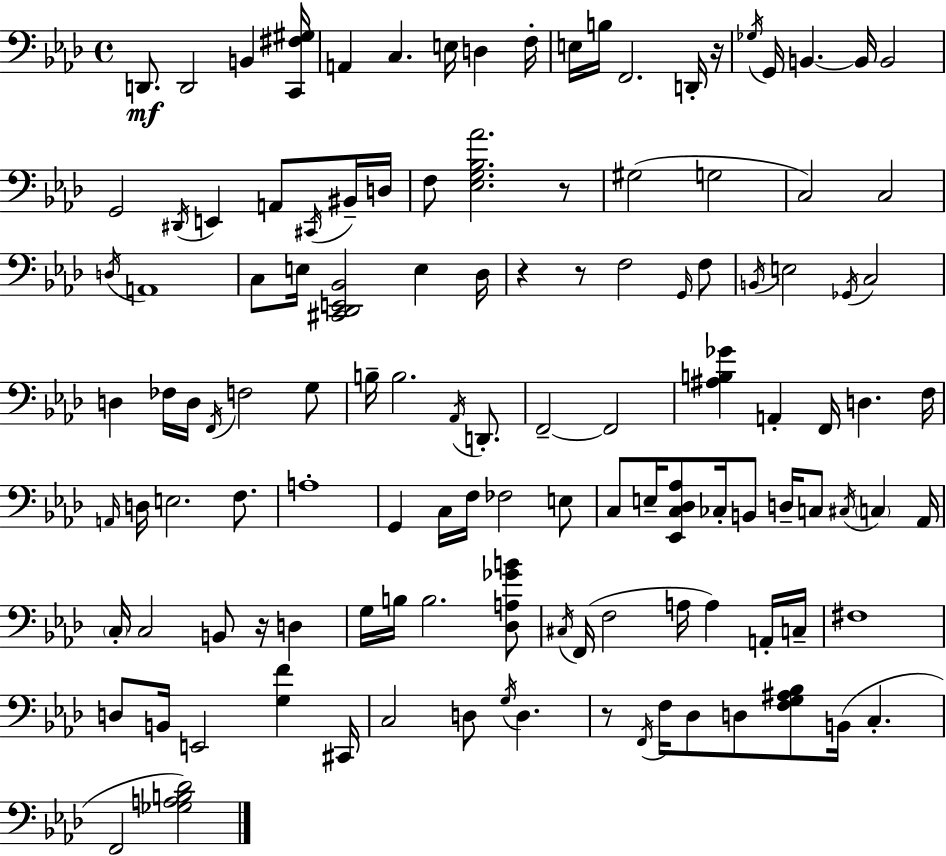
D2/e. D2/h B2/q [C2,F#3,G#3]/s A2/q C3/q. E3/s D3/q F3/s E3/s B3/s F2/h. D2/s R/s {Gb3/s} G2/s B2/q. B2/s B2/h G2/h {D#2/s} E2/q A2/e {C#2/s} B#2/s D3/s F3/e [Eb3,G3,Bb3,Ab4]/h. R/e G#3/h G3/h C3/h C3/h {D3/s} A2/w C3/e E3/s [C#2,Db2,E2,Bb2]/h E3/q Db3/s R/q R/e F3/h {G2/s} F3/e {B2/s} E3/h {Gb2/s} C3/h D3/q Fb3/s D3/s {F2/s} F3/h G3/e B3/s B3/h. {Ab2/s} D2/e. F2/h F2/h [A#3,B3,Gb4]/q A2/q F2/s D3/q. F3/s {A2/s} D3/s E3/h. F3/e. A3/w G2/q C3/s F3/s Fb3/h E3/e C3/e E3/s [Eb2,C3,Db3,Ab3]/e Cb3/s B2/e D3/s C3/e {C#3/s} C3/q Ab2/s C3/s C3/h B2/e R/s D3/q G3/s B3/s B3/h. [Db3,A3,Gb4,B4]/e {C#3/s} F2/s F3/h A3/s A3/q A2/s C3/s F#3/w D3/e B2/s E2/h [G3,F4]/q C#2/s C3/h D3/e {G3/s} D3/q. R/e {F2/s} F3/s Db3/e D3/e [F3,G3,A#3,Bb3]/e B2/s C3/q. F2/h [Gb3,A3,B3,Db4]/h